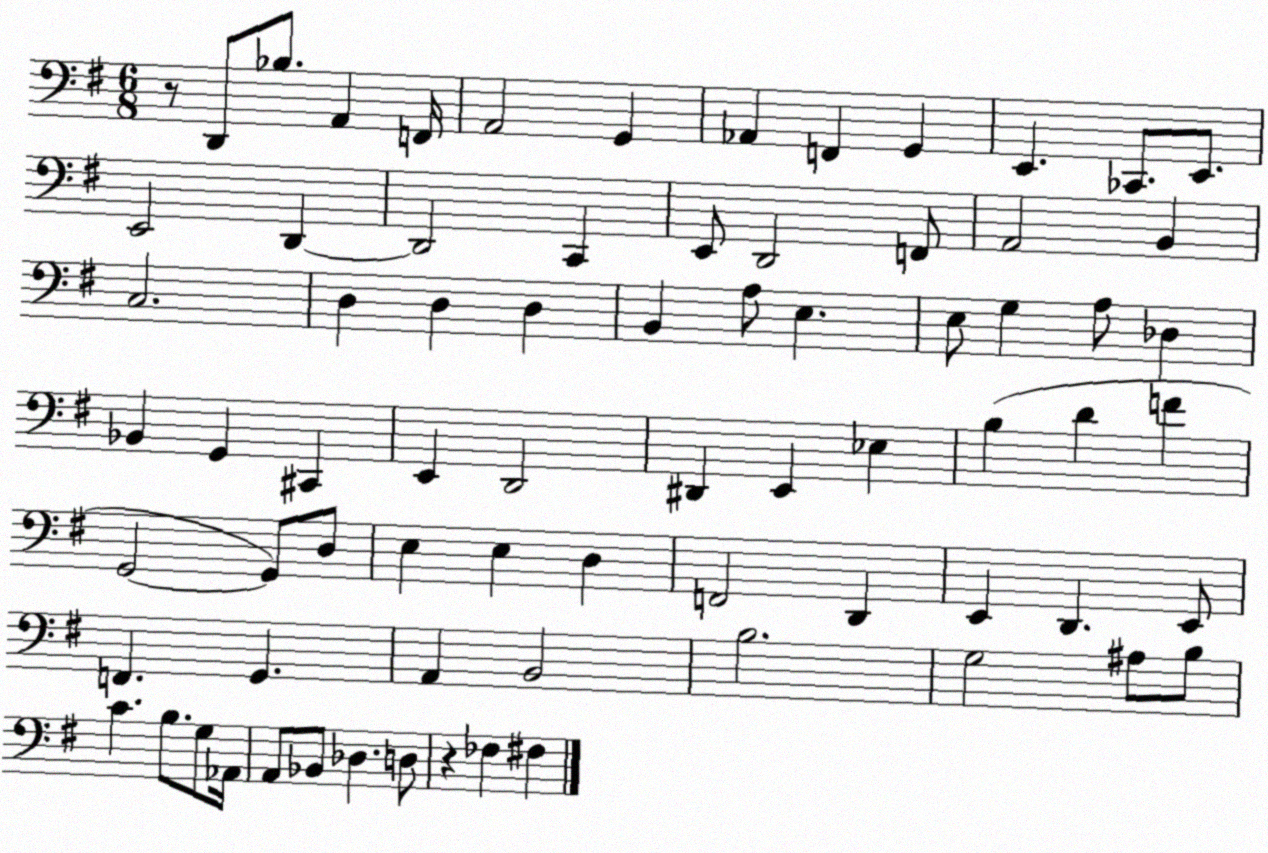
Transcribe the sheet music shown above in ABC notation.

X:1
T:
M:6/8
L:1/8
K:G clef=bass
z D,, _B,3/2 A,,2 =F,,/2 | A,,4 G,,2 | _A,,2 =F,,2 G,,2 | E,,3 _C,,3/2 E,,3/2 |
E,,4 D,,2- | D,,4 C,,2 | E,, D,,4 =F,, | A,,4 B,,2 |
C,6 | D,2 D,2 D,2 | B,,2 A, E,3 | E, G,2 A, _D,2 |
_B,,2 G,,2 ^C,,2 | E,,2 D,,4 | ^D,,2 E,,2 _E,2 | (B,2 D2 =F2 |
G,,4- G,,) D, | E,2 E,2 D,2 | =F,,4 D,,2 | E,,2 D,,3 E,, |
=F,,3 G,,3 | A,,2 B,,4 | B,6 | G,4 ^A, B, |
C3 B,3/2 G, _A,,/2 | A,, _B,, _D,3 =D, | z2 _F,2 ^F,2 |]